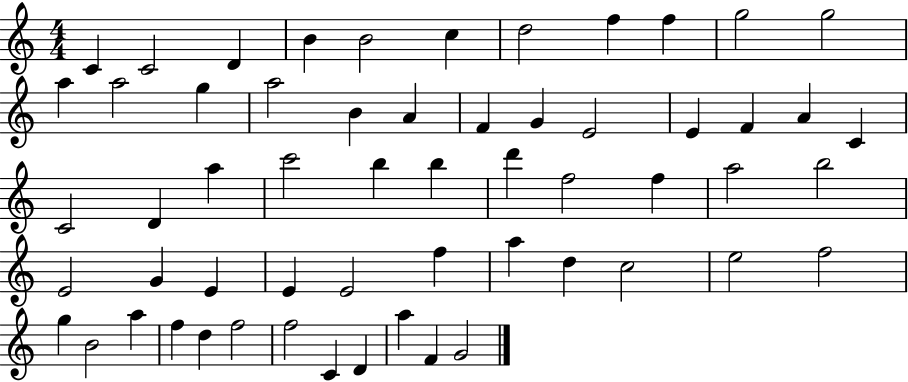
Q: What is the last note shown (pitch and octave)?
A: G4